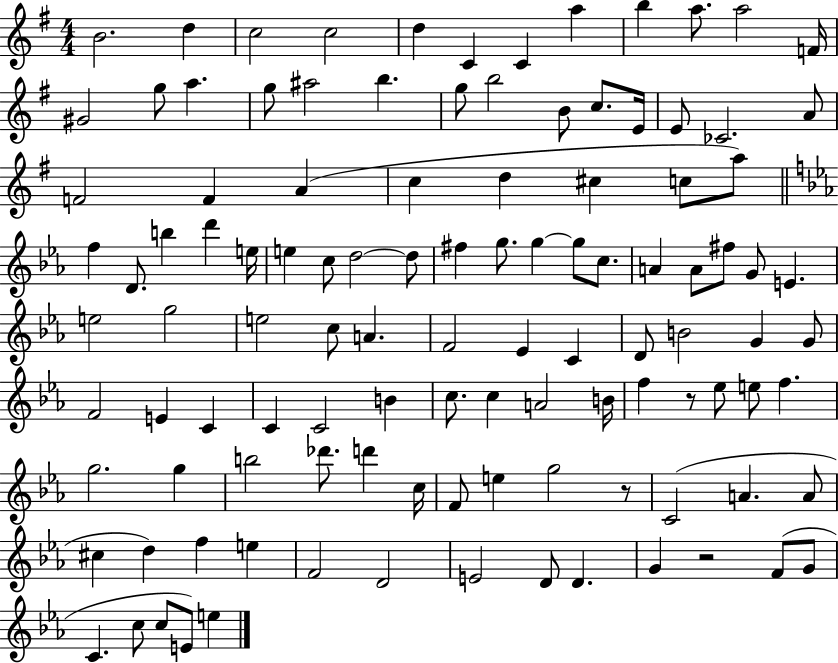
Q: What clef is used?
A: treble